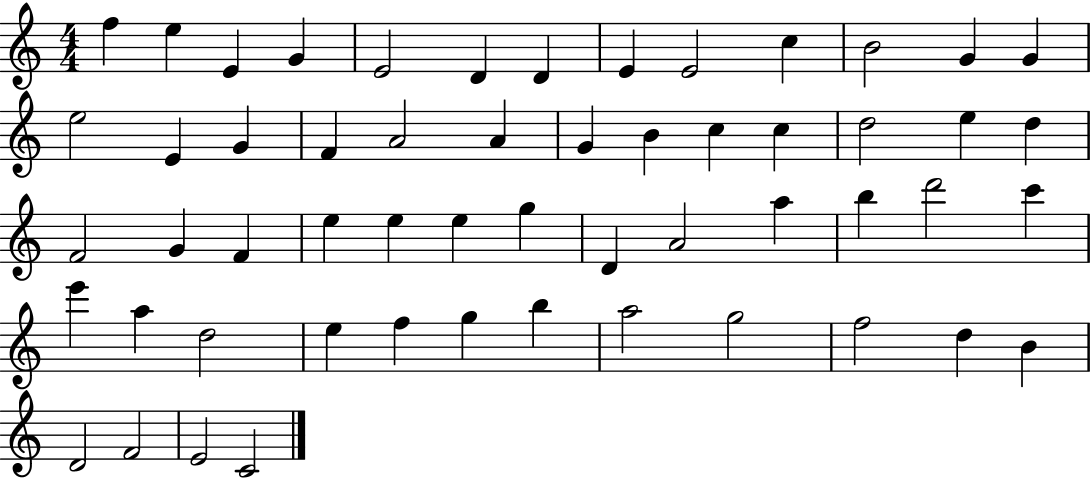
F5/q E5/q E4/q G4/q E4/h D4/q D4/q E4/q E4/h C5/q B4/h G4/q G4/q E5/h E4/q G4/q F4/q A4/h A4/q G4/q B4/q C5/q C5/q D5/h E5/q D5/q F4/h G4/q F4/q E5/q E5/q E5/q G5/q D4/q A4/h A5/q B5/q D6/h C6/q E6/q A5/q D5/h E5/q F5/q G5/q B5/q A5/h G5/h F5/h D5/q B4/q D4/h F4/h E4/h C4/h